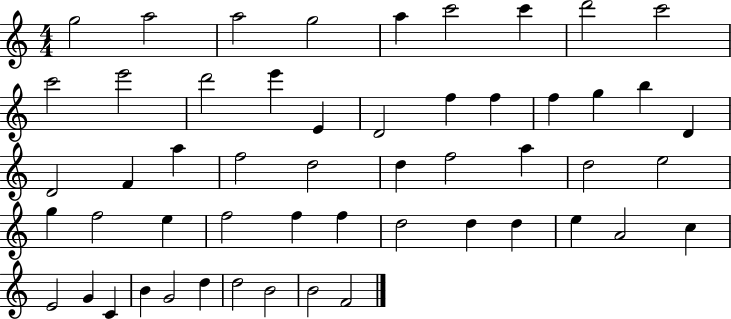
X:1
T:
M:4/4
L:1/8
K:C
g4 a4 | a4 g4 | a2 c'4 c'2 | d'4 c'4 |
c'4 e'4 | d'4 e'2 E2 | D4 f2 f2 | f2 g2 b2 D2 |
D4 F2 a2 | f4 d4 | d2 f4 a2 | d4 e4 |
g2 f4 e2 | f4 f2 f2 | d4 d2 d2 | e2 A4 c2 |
E4 G2 C2 | B2 G4 d2 | d4 B4 | B4 F4 |]